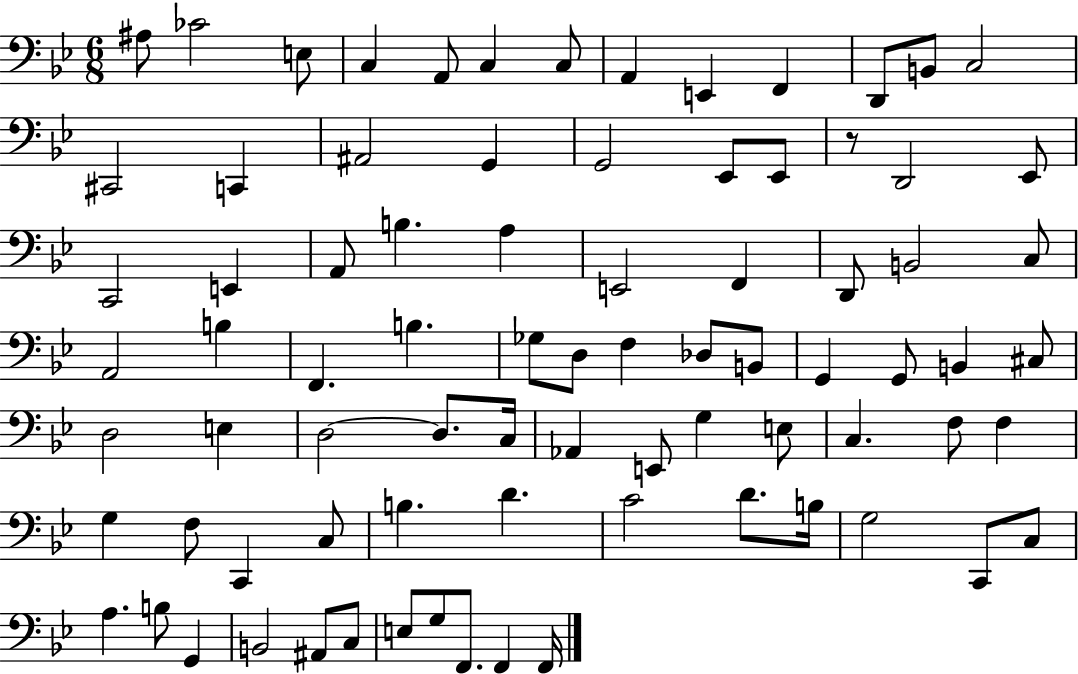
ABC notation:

X:1
T:
M:6/8
L:1/8
K:Bb clef=bass
^A, _C4 =E, | C,2 A,, C,2 C, | A,,2 =E,,2 F,,2 | D,, =B,, C,4 |
^C,,4 =C,,2 | ^A,,4 G,,2 | G,,4 E,, E,, | z D,,4 E,, |
C,,4 =E,,2 | A,, =B,3 A,2 | =E,,4 F,,2 | D,, =B,,4 C, |
A,,4 =B,2 | F,,3 =B,3 | _G, D, F,2 _D, =B,, | G,,2 G,, =B,,2 ^C, |
D,4 =E,2 | D,4- D,3/2 C,/2 | _A,,2 =E,, G,2 =E, | C,3 F, F,2 |
G,2 F, C,,2 C, | =B,3 D3 | C4 D3/2 =B,/2 | G,4 C,, C, |
A,3 =B, G,,2 | =B,,4 ^A,, C, | =E, G, F,,3/2 F,,2 F,,/2 |]